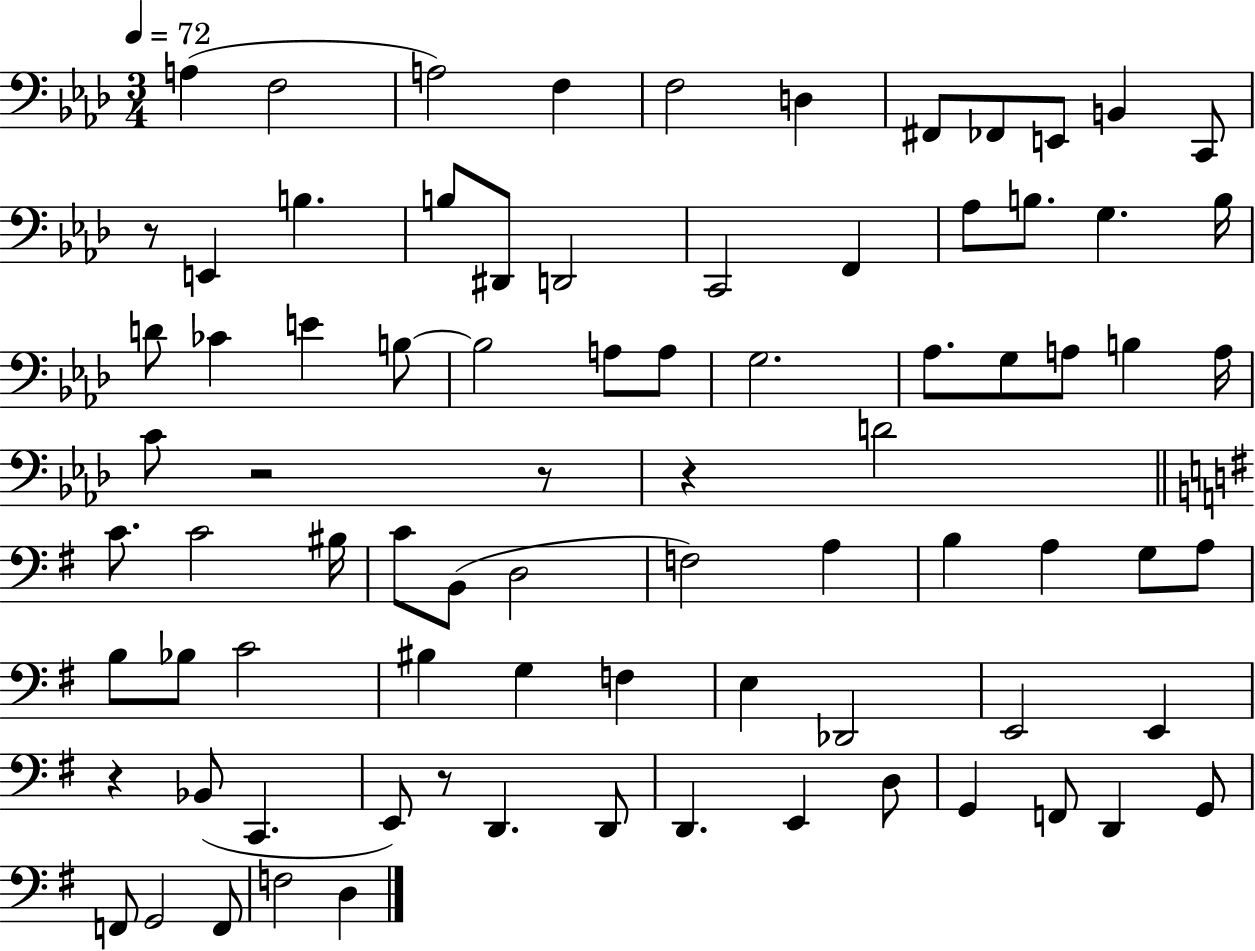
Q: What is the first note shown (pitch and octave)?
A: A3